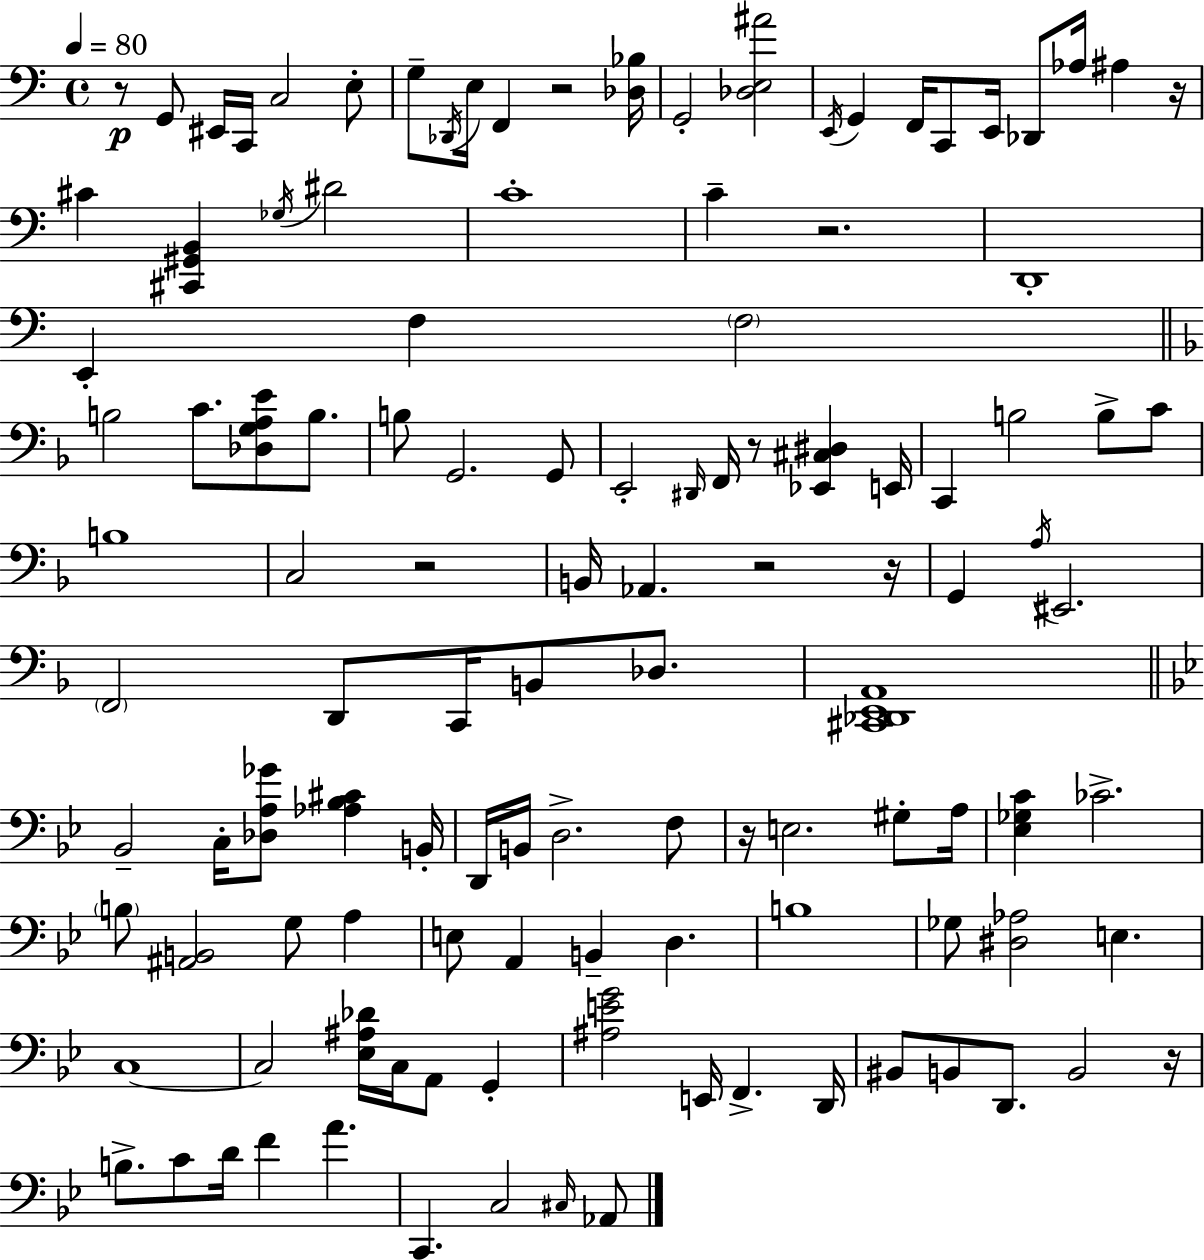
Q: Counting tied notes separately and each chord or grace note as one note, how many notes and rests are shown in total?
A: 118